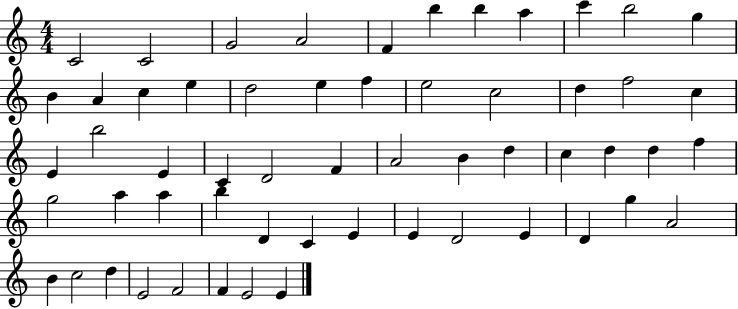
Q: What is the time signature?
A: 4/4